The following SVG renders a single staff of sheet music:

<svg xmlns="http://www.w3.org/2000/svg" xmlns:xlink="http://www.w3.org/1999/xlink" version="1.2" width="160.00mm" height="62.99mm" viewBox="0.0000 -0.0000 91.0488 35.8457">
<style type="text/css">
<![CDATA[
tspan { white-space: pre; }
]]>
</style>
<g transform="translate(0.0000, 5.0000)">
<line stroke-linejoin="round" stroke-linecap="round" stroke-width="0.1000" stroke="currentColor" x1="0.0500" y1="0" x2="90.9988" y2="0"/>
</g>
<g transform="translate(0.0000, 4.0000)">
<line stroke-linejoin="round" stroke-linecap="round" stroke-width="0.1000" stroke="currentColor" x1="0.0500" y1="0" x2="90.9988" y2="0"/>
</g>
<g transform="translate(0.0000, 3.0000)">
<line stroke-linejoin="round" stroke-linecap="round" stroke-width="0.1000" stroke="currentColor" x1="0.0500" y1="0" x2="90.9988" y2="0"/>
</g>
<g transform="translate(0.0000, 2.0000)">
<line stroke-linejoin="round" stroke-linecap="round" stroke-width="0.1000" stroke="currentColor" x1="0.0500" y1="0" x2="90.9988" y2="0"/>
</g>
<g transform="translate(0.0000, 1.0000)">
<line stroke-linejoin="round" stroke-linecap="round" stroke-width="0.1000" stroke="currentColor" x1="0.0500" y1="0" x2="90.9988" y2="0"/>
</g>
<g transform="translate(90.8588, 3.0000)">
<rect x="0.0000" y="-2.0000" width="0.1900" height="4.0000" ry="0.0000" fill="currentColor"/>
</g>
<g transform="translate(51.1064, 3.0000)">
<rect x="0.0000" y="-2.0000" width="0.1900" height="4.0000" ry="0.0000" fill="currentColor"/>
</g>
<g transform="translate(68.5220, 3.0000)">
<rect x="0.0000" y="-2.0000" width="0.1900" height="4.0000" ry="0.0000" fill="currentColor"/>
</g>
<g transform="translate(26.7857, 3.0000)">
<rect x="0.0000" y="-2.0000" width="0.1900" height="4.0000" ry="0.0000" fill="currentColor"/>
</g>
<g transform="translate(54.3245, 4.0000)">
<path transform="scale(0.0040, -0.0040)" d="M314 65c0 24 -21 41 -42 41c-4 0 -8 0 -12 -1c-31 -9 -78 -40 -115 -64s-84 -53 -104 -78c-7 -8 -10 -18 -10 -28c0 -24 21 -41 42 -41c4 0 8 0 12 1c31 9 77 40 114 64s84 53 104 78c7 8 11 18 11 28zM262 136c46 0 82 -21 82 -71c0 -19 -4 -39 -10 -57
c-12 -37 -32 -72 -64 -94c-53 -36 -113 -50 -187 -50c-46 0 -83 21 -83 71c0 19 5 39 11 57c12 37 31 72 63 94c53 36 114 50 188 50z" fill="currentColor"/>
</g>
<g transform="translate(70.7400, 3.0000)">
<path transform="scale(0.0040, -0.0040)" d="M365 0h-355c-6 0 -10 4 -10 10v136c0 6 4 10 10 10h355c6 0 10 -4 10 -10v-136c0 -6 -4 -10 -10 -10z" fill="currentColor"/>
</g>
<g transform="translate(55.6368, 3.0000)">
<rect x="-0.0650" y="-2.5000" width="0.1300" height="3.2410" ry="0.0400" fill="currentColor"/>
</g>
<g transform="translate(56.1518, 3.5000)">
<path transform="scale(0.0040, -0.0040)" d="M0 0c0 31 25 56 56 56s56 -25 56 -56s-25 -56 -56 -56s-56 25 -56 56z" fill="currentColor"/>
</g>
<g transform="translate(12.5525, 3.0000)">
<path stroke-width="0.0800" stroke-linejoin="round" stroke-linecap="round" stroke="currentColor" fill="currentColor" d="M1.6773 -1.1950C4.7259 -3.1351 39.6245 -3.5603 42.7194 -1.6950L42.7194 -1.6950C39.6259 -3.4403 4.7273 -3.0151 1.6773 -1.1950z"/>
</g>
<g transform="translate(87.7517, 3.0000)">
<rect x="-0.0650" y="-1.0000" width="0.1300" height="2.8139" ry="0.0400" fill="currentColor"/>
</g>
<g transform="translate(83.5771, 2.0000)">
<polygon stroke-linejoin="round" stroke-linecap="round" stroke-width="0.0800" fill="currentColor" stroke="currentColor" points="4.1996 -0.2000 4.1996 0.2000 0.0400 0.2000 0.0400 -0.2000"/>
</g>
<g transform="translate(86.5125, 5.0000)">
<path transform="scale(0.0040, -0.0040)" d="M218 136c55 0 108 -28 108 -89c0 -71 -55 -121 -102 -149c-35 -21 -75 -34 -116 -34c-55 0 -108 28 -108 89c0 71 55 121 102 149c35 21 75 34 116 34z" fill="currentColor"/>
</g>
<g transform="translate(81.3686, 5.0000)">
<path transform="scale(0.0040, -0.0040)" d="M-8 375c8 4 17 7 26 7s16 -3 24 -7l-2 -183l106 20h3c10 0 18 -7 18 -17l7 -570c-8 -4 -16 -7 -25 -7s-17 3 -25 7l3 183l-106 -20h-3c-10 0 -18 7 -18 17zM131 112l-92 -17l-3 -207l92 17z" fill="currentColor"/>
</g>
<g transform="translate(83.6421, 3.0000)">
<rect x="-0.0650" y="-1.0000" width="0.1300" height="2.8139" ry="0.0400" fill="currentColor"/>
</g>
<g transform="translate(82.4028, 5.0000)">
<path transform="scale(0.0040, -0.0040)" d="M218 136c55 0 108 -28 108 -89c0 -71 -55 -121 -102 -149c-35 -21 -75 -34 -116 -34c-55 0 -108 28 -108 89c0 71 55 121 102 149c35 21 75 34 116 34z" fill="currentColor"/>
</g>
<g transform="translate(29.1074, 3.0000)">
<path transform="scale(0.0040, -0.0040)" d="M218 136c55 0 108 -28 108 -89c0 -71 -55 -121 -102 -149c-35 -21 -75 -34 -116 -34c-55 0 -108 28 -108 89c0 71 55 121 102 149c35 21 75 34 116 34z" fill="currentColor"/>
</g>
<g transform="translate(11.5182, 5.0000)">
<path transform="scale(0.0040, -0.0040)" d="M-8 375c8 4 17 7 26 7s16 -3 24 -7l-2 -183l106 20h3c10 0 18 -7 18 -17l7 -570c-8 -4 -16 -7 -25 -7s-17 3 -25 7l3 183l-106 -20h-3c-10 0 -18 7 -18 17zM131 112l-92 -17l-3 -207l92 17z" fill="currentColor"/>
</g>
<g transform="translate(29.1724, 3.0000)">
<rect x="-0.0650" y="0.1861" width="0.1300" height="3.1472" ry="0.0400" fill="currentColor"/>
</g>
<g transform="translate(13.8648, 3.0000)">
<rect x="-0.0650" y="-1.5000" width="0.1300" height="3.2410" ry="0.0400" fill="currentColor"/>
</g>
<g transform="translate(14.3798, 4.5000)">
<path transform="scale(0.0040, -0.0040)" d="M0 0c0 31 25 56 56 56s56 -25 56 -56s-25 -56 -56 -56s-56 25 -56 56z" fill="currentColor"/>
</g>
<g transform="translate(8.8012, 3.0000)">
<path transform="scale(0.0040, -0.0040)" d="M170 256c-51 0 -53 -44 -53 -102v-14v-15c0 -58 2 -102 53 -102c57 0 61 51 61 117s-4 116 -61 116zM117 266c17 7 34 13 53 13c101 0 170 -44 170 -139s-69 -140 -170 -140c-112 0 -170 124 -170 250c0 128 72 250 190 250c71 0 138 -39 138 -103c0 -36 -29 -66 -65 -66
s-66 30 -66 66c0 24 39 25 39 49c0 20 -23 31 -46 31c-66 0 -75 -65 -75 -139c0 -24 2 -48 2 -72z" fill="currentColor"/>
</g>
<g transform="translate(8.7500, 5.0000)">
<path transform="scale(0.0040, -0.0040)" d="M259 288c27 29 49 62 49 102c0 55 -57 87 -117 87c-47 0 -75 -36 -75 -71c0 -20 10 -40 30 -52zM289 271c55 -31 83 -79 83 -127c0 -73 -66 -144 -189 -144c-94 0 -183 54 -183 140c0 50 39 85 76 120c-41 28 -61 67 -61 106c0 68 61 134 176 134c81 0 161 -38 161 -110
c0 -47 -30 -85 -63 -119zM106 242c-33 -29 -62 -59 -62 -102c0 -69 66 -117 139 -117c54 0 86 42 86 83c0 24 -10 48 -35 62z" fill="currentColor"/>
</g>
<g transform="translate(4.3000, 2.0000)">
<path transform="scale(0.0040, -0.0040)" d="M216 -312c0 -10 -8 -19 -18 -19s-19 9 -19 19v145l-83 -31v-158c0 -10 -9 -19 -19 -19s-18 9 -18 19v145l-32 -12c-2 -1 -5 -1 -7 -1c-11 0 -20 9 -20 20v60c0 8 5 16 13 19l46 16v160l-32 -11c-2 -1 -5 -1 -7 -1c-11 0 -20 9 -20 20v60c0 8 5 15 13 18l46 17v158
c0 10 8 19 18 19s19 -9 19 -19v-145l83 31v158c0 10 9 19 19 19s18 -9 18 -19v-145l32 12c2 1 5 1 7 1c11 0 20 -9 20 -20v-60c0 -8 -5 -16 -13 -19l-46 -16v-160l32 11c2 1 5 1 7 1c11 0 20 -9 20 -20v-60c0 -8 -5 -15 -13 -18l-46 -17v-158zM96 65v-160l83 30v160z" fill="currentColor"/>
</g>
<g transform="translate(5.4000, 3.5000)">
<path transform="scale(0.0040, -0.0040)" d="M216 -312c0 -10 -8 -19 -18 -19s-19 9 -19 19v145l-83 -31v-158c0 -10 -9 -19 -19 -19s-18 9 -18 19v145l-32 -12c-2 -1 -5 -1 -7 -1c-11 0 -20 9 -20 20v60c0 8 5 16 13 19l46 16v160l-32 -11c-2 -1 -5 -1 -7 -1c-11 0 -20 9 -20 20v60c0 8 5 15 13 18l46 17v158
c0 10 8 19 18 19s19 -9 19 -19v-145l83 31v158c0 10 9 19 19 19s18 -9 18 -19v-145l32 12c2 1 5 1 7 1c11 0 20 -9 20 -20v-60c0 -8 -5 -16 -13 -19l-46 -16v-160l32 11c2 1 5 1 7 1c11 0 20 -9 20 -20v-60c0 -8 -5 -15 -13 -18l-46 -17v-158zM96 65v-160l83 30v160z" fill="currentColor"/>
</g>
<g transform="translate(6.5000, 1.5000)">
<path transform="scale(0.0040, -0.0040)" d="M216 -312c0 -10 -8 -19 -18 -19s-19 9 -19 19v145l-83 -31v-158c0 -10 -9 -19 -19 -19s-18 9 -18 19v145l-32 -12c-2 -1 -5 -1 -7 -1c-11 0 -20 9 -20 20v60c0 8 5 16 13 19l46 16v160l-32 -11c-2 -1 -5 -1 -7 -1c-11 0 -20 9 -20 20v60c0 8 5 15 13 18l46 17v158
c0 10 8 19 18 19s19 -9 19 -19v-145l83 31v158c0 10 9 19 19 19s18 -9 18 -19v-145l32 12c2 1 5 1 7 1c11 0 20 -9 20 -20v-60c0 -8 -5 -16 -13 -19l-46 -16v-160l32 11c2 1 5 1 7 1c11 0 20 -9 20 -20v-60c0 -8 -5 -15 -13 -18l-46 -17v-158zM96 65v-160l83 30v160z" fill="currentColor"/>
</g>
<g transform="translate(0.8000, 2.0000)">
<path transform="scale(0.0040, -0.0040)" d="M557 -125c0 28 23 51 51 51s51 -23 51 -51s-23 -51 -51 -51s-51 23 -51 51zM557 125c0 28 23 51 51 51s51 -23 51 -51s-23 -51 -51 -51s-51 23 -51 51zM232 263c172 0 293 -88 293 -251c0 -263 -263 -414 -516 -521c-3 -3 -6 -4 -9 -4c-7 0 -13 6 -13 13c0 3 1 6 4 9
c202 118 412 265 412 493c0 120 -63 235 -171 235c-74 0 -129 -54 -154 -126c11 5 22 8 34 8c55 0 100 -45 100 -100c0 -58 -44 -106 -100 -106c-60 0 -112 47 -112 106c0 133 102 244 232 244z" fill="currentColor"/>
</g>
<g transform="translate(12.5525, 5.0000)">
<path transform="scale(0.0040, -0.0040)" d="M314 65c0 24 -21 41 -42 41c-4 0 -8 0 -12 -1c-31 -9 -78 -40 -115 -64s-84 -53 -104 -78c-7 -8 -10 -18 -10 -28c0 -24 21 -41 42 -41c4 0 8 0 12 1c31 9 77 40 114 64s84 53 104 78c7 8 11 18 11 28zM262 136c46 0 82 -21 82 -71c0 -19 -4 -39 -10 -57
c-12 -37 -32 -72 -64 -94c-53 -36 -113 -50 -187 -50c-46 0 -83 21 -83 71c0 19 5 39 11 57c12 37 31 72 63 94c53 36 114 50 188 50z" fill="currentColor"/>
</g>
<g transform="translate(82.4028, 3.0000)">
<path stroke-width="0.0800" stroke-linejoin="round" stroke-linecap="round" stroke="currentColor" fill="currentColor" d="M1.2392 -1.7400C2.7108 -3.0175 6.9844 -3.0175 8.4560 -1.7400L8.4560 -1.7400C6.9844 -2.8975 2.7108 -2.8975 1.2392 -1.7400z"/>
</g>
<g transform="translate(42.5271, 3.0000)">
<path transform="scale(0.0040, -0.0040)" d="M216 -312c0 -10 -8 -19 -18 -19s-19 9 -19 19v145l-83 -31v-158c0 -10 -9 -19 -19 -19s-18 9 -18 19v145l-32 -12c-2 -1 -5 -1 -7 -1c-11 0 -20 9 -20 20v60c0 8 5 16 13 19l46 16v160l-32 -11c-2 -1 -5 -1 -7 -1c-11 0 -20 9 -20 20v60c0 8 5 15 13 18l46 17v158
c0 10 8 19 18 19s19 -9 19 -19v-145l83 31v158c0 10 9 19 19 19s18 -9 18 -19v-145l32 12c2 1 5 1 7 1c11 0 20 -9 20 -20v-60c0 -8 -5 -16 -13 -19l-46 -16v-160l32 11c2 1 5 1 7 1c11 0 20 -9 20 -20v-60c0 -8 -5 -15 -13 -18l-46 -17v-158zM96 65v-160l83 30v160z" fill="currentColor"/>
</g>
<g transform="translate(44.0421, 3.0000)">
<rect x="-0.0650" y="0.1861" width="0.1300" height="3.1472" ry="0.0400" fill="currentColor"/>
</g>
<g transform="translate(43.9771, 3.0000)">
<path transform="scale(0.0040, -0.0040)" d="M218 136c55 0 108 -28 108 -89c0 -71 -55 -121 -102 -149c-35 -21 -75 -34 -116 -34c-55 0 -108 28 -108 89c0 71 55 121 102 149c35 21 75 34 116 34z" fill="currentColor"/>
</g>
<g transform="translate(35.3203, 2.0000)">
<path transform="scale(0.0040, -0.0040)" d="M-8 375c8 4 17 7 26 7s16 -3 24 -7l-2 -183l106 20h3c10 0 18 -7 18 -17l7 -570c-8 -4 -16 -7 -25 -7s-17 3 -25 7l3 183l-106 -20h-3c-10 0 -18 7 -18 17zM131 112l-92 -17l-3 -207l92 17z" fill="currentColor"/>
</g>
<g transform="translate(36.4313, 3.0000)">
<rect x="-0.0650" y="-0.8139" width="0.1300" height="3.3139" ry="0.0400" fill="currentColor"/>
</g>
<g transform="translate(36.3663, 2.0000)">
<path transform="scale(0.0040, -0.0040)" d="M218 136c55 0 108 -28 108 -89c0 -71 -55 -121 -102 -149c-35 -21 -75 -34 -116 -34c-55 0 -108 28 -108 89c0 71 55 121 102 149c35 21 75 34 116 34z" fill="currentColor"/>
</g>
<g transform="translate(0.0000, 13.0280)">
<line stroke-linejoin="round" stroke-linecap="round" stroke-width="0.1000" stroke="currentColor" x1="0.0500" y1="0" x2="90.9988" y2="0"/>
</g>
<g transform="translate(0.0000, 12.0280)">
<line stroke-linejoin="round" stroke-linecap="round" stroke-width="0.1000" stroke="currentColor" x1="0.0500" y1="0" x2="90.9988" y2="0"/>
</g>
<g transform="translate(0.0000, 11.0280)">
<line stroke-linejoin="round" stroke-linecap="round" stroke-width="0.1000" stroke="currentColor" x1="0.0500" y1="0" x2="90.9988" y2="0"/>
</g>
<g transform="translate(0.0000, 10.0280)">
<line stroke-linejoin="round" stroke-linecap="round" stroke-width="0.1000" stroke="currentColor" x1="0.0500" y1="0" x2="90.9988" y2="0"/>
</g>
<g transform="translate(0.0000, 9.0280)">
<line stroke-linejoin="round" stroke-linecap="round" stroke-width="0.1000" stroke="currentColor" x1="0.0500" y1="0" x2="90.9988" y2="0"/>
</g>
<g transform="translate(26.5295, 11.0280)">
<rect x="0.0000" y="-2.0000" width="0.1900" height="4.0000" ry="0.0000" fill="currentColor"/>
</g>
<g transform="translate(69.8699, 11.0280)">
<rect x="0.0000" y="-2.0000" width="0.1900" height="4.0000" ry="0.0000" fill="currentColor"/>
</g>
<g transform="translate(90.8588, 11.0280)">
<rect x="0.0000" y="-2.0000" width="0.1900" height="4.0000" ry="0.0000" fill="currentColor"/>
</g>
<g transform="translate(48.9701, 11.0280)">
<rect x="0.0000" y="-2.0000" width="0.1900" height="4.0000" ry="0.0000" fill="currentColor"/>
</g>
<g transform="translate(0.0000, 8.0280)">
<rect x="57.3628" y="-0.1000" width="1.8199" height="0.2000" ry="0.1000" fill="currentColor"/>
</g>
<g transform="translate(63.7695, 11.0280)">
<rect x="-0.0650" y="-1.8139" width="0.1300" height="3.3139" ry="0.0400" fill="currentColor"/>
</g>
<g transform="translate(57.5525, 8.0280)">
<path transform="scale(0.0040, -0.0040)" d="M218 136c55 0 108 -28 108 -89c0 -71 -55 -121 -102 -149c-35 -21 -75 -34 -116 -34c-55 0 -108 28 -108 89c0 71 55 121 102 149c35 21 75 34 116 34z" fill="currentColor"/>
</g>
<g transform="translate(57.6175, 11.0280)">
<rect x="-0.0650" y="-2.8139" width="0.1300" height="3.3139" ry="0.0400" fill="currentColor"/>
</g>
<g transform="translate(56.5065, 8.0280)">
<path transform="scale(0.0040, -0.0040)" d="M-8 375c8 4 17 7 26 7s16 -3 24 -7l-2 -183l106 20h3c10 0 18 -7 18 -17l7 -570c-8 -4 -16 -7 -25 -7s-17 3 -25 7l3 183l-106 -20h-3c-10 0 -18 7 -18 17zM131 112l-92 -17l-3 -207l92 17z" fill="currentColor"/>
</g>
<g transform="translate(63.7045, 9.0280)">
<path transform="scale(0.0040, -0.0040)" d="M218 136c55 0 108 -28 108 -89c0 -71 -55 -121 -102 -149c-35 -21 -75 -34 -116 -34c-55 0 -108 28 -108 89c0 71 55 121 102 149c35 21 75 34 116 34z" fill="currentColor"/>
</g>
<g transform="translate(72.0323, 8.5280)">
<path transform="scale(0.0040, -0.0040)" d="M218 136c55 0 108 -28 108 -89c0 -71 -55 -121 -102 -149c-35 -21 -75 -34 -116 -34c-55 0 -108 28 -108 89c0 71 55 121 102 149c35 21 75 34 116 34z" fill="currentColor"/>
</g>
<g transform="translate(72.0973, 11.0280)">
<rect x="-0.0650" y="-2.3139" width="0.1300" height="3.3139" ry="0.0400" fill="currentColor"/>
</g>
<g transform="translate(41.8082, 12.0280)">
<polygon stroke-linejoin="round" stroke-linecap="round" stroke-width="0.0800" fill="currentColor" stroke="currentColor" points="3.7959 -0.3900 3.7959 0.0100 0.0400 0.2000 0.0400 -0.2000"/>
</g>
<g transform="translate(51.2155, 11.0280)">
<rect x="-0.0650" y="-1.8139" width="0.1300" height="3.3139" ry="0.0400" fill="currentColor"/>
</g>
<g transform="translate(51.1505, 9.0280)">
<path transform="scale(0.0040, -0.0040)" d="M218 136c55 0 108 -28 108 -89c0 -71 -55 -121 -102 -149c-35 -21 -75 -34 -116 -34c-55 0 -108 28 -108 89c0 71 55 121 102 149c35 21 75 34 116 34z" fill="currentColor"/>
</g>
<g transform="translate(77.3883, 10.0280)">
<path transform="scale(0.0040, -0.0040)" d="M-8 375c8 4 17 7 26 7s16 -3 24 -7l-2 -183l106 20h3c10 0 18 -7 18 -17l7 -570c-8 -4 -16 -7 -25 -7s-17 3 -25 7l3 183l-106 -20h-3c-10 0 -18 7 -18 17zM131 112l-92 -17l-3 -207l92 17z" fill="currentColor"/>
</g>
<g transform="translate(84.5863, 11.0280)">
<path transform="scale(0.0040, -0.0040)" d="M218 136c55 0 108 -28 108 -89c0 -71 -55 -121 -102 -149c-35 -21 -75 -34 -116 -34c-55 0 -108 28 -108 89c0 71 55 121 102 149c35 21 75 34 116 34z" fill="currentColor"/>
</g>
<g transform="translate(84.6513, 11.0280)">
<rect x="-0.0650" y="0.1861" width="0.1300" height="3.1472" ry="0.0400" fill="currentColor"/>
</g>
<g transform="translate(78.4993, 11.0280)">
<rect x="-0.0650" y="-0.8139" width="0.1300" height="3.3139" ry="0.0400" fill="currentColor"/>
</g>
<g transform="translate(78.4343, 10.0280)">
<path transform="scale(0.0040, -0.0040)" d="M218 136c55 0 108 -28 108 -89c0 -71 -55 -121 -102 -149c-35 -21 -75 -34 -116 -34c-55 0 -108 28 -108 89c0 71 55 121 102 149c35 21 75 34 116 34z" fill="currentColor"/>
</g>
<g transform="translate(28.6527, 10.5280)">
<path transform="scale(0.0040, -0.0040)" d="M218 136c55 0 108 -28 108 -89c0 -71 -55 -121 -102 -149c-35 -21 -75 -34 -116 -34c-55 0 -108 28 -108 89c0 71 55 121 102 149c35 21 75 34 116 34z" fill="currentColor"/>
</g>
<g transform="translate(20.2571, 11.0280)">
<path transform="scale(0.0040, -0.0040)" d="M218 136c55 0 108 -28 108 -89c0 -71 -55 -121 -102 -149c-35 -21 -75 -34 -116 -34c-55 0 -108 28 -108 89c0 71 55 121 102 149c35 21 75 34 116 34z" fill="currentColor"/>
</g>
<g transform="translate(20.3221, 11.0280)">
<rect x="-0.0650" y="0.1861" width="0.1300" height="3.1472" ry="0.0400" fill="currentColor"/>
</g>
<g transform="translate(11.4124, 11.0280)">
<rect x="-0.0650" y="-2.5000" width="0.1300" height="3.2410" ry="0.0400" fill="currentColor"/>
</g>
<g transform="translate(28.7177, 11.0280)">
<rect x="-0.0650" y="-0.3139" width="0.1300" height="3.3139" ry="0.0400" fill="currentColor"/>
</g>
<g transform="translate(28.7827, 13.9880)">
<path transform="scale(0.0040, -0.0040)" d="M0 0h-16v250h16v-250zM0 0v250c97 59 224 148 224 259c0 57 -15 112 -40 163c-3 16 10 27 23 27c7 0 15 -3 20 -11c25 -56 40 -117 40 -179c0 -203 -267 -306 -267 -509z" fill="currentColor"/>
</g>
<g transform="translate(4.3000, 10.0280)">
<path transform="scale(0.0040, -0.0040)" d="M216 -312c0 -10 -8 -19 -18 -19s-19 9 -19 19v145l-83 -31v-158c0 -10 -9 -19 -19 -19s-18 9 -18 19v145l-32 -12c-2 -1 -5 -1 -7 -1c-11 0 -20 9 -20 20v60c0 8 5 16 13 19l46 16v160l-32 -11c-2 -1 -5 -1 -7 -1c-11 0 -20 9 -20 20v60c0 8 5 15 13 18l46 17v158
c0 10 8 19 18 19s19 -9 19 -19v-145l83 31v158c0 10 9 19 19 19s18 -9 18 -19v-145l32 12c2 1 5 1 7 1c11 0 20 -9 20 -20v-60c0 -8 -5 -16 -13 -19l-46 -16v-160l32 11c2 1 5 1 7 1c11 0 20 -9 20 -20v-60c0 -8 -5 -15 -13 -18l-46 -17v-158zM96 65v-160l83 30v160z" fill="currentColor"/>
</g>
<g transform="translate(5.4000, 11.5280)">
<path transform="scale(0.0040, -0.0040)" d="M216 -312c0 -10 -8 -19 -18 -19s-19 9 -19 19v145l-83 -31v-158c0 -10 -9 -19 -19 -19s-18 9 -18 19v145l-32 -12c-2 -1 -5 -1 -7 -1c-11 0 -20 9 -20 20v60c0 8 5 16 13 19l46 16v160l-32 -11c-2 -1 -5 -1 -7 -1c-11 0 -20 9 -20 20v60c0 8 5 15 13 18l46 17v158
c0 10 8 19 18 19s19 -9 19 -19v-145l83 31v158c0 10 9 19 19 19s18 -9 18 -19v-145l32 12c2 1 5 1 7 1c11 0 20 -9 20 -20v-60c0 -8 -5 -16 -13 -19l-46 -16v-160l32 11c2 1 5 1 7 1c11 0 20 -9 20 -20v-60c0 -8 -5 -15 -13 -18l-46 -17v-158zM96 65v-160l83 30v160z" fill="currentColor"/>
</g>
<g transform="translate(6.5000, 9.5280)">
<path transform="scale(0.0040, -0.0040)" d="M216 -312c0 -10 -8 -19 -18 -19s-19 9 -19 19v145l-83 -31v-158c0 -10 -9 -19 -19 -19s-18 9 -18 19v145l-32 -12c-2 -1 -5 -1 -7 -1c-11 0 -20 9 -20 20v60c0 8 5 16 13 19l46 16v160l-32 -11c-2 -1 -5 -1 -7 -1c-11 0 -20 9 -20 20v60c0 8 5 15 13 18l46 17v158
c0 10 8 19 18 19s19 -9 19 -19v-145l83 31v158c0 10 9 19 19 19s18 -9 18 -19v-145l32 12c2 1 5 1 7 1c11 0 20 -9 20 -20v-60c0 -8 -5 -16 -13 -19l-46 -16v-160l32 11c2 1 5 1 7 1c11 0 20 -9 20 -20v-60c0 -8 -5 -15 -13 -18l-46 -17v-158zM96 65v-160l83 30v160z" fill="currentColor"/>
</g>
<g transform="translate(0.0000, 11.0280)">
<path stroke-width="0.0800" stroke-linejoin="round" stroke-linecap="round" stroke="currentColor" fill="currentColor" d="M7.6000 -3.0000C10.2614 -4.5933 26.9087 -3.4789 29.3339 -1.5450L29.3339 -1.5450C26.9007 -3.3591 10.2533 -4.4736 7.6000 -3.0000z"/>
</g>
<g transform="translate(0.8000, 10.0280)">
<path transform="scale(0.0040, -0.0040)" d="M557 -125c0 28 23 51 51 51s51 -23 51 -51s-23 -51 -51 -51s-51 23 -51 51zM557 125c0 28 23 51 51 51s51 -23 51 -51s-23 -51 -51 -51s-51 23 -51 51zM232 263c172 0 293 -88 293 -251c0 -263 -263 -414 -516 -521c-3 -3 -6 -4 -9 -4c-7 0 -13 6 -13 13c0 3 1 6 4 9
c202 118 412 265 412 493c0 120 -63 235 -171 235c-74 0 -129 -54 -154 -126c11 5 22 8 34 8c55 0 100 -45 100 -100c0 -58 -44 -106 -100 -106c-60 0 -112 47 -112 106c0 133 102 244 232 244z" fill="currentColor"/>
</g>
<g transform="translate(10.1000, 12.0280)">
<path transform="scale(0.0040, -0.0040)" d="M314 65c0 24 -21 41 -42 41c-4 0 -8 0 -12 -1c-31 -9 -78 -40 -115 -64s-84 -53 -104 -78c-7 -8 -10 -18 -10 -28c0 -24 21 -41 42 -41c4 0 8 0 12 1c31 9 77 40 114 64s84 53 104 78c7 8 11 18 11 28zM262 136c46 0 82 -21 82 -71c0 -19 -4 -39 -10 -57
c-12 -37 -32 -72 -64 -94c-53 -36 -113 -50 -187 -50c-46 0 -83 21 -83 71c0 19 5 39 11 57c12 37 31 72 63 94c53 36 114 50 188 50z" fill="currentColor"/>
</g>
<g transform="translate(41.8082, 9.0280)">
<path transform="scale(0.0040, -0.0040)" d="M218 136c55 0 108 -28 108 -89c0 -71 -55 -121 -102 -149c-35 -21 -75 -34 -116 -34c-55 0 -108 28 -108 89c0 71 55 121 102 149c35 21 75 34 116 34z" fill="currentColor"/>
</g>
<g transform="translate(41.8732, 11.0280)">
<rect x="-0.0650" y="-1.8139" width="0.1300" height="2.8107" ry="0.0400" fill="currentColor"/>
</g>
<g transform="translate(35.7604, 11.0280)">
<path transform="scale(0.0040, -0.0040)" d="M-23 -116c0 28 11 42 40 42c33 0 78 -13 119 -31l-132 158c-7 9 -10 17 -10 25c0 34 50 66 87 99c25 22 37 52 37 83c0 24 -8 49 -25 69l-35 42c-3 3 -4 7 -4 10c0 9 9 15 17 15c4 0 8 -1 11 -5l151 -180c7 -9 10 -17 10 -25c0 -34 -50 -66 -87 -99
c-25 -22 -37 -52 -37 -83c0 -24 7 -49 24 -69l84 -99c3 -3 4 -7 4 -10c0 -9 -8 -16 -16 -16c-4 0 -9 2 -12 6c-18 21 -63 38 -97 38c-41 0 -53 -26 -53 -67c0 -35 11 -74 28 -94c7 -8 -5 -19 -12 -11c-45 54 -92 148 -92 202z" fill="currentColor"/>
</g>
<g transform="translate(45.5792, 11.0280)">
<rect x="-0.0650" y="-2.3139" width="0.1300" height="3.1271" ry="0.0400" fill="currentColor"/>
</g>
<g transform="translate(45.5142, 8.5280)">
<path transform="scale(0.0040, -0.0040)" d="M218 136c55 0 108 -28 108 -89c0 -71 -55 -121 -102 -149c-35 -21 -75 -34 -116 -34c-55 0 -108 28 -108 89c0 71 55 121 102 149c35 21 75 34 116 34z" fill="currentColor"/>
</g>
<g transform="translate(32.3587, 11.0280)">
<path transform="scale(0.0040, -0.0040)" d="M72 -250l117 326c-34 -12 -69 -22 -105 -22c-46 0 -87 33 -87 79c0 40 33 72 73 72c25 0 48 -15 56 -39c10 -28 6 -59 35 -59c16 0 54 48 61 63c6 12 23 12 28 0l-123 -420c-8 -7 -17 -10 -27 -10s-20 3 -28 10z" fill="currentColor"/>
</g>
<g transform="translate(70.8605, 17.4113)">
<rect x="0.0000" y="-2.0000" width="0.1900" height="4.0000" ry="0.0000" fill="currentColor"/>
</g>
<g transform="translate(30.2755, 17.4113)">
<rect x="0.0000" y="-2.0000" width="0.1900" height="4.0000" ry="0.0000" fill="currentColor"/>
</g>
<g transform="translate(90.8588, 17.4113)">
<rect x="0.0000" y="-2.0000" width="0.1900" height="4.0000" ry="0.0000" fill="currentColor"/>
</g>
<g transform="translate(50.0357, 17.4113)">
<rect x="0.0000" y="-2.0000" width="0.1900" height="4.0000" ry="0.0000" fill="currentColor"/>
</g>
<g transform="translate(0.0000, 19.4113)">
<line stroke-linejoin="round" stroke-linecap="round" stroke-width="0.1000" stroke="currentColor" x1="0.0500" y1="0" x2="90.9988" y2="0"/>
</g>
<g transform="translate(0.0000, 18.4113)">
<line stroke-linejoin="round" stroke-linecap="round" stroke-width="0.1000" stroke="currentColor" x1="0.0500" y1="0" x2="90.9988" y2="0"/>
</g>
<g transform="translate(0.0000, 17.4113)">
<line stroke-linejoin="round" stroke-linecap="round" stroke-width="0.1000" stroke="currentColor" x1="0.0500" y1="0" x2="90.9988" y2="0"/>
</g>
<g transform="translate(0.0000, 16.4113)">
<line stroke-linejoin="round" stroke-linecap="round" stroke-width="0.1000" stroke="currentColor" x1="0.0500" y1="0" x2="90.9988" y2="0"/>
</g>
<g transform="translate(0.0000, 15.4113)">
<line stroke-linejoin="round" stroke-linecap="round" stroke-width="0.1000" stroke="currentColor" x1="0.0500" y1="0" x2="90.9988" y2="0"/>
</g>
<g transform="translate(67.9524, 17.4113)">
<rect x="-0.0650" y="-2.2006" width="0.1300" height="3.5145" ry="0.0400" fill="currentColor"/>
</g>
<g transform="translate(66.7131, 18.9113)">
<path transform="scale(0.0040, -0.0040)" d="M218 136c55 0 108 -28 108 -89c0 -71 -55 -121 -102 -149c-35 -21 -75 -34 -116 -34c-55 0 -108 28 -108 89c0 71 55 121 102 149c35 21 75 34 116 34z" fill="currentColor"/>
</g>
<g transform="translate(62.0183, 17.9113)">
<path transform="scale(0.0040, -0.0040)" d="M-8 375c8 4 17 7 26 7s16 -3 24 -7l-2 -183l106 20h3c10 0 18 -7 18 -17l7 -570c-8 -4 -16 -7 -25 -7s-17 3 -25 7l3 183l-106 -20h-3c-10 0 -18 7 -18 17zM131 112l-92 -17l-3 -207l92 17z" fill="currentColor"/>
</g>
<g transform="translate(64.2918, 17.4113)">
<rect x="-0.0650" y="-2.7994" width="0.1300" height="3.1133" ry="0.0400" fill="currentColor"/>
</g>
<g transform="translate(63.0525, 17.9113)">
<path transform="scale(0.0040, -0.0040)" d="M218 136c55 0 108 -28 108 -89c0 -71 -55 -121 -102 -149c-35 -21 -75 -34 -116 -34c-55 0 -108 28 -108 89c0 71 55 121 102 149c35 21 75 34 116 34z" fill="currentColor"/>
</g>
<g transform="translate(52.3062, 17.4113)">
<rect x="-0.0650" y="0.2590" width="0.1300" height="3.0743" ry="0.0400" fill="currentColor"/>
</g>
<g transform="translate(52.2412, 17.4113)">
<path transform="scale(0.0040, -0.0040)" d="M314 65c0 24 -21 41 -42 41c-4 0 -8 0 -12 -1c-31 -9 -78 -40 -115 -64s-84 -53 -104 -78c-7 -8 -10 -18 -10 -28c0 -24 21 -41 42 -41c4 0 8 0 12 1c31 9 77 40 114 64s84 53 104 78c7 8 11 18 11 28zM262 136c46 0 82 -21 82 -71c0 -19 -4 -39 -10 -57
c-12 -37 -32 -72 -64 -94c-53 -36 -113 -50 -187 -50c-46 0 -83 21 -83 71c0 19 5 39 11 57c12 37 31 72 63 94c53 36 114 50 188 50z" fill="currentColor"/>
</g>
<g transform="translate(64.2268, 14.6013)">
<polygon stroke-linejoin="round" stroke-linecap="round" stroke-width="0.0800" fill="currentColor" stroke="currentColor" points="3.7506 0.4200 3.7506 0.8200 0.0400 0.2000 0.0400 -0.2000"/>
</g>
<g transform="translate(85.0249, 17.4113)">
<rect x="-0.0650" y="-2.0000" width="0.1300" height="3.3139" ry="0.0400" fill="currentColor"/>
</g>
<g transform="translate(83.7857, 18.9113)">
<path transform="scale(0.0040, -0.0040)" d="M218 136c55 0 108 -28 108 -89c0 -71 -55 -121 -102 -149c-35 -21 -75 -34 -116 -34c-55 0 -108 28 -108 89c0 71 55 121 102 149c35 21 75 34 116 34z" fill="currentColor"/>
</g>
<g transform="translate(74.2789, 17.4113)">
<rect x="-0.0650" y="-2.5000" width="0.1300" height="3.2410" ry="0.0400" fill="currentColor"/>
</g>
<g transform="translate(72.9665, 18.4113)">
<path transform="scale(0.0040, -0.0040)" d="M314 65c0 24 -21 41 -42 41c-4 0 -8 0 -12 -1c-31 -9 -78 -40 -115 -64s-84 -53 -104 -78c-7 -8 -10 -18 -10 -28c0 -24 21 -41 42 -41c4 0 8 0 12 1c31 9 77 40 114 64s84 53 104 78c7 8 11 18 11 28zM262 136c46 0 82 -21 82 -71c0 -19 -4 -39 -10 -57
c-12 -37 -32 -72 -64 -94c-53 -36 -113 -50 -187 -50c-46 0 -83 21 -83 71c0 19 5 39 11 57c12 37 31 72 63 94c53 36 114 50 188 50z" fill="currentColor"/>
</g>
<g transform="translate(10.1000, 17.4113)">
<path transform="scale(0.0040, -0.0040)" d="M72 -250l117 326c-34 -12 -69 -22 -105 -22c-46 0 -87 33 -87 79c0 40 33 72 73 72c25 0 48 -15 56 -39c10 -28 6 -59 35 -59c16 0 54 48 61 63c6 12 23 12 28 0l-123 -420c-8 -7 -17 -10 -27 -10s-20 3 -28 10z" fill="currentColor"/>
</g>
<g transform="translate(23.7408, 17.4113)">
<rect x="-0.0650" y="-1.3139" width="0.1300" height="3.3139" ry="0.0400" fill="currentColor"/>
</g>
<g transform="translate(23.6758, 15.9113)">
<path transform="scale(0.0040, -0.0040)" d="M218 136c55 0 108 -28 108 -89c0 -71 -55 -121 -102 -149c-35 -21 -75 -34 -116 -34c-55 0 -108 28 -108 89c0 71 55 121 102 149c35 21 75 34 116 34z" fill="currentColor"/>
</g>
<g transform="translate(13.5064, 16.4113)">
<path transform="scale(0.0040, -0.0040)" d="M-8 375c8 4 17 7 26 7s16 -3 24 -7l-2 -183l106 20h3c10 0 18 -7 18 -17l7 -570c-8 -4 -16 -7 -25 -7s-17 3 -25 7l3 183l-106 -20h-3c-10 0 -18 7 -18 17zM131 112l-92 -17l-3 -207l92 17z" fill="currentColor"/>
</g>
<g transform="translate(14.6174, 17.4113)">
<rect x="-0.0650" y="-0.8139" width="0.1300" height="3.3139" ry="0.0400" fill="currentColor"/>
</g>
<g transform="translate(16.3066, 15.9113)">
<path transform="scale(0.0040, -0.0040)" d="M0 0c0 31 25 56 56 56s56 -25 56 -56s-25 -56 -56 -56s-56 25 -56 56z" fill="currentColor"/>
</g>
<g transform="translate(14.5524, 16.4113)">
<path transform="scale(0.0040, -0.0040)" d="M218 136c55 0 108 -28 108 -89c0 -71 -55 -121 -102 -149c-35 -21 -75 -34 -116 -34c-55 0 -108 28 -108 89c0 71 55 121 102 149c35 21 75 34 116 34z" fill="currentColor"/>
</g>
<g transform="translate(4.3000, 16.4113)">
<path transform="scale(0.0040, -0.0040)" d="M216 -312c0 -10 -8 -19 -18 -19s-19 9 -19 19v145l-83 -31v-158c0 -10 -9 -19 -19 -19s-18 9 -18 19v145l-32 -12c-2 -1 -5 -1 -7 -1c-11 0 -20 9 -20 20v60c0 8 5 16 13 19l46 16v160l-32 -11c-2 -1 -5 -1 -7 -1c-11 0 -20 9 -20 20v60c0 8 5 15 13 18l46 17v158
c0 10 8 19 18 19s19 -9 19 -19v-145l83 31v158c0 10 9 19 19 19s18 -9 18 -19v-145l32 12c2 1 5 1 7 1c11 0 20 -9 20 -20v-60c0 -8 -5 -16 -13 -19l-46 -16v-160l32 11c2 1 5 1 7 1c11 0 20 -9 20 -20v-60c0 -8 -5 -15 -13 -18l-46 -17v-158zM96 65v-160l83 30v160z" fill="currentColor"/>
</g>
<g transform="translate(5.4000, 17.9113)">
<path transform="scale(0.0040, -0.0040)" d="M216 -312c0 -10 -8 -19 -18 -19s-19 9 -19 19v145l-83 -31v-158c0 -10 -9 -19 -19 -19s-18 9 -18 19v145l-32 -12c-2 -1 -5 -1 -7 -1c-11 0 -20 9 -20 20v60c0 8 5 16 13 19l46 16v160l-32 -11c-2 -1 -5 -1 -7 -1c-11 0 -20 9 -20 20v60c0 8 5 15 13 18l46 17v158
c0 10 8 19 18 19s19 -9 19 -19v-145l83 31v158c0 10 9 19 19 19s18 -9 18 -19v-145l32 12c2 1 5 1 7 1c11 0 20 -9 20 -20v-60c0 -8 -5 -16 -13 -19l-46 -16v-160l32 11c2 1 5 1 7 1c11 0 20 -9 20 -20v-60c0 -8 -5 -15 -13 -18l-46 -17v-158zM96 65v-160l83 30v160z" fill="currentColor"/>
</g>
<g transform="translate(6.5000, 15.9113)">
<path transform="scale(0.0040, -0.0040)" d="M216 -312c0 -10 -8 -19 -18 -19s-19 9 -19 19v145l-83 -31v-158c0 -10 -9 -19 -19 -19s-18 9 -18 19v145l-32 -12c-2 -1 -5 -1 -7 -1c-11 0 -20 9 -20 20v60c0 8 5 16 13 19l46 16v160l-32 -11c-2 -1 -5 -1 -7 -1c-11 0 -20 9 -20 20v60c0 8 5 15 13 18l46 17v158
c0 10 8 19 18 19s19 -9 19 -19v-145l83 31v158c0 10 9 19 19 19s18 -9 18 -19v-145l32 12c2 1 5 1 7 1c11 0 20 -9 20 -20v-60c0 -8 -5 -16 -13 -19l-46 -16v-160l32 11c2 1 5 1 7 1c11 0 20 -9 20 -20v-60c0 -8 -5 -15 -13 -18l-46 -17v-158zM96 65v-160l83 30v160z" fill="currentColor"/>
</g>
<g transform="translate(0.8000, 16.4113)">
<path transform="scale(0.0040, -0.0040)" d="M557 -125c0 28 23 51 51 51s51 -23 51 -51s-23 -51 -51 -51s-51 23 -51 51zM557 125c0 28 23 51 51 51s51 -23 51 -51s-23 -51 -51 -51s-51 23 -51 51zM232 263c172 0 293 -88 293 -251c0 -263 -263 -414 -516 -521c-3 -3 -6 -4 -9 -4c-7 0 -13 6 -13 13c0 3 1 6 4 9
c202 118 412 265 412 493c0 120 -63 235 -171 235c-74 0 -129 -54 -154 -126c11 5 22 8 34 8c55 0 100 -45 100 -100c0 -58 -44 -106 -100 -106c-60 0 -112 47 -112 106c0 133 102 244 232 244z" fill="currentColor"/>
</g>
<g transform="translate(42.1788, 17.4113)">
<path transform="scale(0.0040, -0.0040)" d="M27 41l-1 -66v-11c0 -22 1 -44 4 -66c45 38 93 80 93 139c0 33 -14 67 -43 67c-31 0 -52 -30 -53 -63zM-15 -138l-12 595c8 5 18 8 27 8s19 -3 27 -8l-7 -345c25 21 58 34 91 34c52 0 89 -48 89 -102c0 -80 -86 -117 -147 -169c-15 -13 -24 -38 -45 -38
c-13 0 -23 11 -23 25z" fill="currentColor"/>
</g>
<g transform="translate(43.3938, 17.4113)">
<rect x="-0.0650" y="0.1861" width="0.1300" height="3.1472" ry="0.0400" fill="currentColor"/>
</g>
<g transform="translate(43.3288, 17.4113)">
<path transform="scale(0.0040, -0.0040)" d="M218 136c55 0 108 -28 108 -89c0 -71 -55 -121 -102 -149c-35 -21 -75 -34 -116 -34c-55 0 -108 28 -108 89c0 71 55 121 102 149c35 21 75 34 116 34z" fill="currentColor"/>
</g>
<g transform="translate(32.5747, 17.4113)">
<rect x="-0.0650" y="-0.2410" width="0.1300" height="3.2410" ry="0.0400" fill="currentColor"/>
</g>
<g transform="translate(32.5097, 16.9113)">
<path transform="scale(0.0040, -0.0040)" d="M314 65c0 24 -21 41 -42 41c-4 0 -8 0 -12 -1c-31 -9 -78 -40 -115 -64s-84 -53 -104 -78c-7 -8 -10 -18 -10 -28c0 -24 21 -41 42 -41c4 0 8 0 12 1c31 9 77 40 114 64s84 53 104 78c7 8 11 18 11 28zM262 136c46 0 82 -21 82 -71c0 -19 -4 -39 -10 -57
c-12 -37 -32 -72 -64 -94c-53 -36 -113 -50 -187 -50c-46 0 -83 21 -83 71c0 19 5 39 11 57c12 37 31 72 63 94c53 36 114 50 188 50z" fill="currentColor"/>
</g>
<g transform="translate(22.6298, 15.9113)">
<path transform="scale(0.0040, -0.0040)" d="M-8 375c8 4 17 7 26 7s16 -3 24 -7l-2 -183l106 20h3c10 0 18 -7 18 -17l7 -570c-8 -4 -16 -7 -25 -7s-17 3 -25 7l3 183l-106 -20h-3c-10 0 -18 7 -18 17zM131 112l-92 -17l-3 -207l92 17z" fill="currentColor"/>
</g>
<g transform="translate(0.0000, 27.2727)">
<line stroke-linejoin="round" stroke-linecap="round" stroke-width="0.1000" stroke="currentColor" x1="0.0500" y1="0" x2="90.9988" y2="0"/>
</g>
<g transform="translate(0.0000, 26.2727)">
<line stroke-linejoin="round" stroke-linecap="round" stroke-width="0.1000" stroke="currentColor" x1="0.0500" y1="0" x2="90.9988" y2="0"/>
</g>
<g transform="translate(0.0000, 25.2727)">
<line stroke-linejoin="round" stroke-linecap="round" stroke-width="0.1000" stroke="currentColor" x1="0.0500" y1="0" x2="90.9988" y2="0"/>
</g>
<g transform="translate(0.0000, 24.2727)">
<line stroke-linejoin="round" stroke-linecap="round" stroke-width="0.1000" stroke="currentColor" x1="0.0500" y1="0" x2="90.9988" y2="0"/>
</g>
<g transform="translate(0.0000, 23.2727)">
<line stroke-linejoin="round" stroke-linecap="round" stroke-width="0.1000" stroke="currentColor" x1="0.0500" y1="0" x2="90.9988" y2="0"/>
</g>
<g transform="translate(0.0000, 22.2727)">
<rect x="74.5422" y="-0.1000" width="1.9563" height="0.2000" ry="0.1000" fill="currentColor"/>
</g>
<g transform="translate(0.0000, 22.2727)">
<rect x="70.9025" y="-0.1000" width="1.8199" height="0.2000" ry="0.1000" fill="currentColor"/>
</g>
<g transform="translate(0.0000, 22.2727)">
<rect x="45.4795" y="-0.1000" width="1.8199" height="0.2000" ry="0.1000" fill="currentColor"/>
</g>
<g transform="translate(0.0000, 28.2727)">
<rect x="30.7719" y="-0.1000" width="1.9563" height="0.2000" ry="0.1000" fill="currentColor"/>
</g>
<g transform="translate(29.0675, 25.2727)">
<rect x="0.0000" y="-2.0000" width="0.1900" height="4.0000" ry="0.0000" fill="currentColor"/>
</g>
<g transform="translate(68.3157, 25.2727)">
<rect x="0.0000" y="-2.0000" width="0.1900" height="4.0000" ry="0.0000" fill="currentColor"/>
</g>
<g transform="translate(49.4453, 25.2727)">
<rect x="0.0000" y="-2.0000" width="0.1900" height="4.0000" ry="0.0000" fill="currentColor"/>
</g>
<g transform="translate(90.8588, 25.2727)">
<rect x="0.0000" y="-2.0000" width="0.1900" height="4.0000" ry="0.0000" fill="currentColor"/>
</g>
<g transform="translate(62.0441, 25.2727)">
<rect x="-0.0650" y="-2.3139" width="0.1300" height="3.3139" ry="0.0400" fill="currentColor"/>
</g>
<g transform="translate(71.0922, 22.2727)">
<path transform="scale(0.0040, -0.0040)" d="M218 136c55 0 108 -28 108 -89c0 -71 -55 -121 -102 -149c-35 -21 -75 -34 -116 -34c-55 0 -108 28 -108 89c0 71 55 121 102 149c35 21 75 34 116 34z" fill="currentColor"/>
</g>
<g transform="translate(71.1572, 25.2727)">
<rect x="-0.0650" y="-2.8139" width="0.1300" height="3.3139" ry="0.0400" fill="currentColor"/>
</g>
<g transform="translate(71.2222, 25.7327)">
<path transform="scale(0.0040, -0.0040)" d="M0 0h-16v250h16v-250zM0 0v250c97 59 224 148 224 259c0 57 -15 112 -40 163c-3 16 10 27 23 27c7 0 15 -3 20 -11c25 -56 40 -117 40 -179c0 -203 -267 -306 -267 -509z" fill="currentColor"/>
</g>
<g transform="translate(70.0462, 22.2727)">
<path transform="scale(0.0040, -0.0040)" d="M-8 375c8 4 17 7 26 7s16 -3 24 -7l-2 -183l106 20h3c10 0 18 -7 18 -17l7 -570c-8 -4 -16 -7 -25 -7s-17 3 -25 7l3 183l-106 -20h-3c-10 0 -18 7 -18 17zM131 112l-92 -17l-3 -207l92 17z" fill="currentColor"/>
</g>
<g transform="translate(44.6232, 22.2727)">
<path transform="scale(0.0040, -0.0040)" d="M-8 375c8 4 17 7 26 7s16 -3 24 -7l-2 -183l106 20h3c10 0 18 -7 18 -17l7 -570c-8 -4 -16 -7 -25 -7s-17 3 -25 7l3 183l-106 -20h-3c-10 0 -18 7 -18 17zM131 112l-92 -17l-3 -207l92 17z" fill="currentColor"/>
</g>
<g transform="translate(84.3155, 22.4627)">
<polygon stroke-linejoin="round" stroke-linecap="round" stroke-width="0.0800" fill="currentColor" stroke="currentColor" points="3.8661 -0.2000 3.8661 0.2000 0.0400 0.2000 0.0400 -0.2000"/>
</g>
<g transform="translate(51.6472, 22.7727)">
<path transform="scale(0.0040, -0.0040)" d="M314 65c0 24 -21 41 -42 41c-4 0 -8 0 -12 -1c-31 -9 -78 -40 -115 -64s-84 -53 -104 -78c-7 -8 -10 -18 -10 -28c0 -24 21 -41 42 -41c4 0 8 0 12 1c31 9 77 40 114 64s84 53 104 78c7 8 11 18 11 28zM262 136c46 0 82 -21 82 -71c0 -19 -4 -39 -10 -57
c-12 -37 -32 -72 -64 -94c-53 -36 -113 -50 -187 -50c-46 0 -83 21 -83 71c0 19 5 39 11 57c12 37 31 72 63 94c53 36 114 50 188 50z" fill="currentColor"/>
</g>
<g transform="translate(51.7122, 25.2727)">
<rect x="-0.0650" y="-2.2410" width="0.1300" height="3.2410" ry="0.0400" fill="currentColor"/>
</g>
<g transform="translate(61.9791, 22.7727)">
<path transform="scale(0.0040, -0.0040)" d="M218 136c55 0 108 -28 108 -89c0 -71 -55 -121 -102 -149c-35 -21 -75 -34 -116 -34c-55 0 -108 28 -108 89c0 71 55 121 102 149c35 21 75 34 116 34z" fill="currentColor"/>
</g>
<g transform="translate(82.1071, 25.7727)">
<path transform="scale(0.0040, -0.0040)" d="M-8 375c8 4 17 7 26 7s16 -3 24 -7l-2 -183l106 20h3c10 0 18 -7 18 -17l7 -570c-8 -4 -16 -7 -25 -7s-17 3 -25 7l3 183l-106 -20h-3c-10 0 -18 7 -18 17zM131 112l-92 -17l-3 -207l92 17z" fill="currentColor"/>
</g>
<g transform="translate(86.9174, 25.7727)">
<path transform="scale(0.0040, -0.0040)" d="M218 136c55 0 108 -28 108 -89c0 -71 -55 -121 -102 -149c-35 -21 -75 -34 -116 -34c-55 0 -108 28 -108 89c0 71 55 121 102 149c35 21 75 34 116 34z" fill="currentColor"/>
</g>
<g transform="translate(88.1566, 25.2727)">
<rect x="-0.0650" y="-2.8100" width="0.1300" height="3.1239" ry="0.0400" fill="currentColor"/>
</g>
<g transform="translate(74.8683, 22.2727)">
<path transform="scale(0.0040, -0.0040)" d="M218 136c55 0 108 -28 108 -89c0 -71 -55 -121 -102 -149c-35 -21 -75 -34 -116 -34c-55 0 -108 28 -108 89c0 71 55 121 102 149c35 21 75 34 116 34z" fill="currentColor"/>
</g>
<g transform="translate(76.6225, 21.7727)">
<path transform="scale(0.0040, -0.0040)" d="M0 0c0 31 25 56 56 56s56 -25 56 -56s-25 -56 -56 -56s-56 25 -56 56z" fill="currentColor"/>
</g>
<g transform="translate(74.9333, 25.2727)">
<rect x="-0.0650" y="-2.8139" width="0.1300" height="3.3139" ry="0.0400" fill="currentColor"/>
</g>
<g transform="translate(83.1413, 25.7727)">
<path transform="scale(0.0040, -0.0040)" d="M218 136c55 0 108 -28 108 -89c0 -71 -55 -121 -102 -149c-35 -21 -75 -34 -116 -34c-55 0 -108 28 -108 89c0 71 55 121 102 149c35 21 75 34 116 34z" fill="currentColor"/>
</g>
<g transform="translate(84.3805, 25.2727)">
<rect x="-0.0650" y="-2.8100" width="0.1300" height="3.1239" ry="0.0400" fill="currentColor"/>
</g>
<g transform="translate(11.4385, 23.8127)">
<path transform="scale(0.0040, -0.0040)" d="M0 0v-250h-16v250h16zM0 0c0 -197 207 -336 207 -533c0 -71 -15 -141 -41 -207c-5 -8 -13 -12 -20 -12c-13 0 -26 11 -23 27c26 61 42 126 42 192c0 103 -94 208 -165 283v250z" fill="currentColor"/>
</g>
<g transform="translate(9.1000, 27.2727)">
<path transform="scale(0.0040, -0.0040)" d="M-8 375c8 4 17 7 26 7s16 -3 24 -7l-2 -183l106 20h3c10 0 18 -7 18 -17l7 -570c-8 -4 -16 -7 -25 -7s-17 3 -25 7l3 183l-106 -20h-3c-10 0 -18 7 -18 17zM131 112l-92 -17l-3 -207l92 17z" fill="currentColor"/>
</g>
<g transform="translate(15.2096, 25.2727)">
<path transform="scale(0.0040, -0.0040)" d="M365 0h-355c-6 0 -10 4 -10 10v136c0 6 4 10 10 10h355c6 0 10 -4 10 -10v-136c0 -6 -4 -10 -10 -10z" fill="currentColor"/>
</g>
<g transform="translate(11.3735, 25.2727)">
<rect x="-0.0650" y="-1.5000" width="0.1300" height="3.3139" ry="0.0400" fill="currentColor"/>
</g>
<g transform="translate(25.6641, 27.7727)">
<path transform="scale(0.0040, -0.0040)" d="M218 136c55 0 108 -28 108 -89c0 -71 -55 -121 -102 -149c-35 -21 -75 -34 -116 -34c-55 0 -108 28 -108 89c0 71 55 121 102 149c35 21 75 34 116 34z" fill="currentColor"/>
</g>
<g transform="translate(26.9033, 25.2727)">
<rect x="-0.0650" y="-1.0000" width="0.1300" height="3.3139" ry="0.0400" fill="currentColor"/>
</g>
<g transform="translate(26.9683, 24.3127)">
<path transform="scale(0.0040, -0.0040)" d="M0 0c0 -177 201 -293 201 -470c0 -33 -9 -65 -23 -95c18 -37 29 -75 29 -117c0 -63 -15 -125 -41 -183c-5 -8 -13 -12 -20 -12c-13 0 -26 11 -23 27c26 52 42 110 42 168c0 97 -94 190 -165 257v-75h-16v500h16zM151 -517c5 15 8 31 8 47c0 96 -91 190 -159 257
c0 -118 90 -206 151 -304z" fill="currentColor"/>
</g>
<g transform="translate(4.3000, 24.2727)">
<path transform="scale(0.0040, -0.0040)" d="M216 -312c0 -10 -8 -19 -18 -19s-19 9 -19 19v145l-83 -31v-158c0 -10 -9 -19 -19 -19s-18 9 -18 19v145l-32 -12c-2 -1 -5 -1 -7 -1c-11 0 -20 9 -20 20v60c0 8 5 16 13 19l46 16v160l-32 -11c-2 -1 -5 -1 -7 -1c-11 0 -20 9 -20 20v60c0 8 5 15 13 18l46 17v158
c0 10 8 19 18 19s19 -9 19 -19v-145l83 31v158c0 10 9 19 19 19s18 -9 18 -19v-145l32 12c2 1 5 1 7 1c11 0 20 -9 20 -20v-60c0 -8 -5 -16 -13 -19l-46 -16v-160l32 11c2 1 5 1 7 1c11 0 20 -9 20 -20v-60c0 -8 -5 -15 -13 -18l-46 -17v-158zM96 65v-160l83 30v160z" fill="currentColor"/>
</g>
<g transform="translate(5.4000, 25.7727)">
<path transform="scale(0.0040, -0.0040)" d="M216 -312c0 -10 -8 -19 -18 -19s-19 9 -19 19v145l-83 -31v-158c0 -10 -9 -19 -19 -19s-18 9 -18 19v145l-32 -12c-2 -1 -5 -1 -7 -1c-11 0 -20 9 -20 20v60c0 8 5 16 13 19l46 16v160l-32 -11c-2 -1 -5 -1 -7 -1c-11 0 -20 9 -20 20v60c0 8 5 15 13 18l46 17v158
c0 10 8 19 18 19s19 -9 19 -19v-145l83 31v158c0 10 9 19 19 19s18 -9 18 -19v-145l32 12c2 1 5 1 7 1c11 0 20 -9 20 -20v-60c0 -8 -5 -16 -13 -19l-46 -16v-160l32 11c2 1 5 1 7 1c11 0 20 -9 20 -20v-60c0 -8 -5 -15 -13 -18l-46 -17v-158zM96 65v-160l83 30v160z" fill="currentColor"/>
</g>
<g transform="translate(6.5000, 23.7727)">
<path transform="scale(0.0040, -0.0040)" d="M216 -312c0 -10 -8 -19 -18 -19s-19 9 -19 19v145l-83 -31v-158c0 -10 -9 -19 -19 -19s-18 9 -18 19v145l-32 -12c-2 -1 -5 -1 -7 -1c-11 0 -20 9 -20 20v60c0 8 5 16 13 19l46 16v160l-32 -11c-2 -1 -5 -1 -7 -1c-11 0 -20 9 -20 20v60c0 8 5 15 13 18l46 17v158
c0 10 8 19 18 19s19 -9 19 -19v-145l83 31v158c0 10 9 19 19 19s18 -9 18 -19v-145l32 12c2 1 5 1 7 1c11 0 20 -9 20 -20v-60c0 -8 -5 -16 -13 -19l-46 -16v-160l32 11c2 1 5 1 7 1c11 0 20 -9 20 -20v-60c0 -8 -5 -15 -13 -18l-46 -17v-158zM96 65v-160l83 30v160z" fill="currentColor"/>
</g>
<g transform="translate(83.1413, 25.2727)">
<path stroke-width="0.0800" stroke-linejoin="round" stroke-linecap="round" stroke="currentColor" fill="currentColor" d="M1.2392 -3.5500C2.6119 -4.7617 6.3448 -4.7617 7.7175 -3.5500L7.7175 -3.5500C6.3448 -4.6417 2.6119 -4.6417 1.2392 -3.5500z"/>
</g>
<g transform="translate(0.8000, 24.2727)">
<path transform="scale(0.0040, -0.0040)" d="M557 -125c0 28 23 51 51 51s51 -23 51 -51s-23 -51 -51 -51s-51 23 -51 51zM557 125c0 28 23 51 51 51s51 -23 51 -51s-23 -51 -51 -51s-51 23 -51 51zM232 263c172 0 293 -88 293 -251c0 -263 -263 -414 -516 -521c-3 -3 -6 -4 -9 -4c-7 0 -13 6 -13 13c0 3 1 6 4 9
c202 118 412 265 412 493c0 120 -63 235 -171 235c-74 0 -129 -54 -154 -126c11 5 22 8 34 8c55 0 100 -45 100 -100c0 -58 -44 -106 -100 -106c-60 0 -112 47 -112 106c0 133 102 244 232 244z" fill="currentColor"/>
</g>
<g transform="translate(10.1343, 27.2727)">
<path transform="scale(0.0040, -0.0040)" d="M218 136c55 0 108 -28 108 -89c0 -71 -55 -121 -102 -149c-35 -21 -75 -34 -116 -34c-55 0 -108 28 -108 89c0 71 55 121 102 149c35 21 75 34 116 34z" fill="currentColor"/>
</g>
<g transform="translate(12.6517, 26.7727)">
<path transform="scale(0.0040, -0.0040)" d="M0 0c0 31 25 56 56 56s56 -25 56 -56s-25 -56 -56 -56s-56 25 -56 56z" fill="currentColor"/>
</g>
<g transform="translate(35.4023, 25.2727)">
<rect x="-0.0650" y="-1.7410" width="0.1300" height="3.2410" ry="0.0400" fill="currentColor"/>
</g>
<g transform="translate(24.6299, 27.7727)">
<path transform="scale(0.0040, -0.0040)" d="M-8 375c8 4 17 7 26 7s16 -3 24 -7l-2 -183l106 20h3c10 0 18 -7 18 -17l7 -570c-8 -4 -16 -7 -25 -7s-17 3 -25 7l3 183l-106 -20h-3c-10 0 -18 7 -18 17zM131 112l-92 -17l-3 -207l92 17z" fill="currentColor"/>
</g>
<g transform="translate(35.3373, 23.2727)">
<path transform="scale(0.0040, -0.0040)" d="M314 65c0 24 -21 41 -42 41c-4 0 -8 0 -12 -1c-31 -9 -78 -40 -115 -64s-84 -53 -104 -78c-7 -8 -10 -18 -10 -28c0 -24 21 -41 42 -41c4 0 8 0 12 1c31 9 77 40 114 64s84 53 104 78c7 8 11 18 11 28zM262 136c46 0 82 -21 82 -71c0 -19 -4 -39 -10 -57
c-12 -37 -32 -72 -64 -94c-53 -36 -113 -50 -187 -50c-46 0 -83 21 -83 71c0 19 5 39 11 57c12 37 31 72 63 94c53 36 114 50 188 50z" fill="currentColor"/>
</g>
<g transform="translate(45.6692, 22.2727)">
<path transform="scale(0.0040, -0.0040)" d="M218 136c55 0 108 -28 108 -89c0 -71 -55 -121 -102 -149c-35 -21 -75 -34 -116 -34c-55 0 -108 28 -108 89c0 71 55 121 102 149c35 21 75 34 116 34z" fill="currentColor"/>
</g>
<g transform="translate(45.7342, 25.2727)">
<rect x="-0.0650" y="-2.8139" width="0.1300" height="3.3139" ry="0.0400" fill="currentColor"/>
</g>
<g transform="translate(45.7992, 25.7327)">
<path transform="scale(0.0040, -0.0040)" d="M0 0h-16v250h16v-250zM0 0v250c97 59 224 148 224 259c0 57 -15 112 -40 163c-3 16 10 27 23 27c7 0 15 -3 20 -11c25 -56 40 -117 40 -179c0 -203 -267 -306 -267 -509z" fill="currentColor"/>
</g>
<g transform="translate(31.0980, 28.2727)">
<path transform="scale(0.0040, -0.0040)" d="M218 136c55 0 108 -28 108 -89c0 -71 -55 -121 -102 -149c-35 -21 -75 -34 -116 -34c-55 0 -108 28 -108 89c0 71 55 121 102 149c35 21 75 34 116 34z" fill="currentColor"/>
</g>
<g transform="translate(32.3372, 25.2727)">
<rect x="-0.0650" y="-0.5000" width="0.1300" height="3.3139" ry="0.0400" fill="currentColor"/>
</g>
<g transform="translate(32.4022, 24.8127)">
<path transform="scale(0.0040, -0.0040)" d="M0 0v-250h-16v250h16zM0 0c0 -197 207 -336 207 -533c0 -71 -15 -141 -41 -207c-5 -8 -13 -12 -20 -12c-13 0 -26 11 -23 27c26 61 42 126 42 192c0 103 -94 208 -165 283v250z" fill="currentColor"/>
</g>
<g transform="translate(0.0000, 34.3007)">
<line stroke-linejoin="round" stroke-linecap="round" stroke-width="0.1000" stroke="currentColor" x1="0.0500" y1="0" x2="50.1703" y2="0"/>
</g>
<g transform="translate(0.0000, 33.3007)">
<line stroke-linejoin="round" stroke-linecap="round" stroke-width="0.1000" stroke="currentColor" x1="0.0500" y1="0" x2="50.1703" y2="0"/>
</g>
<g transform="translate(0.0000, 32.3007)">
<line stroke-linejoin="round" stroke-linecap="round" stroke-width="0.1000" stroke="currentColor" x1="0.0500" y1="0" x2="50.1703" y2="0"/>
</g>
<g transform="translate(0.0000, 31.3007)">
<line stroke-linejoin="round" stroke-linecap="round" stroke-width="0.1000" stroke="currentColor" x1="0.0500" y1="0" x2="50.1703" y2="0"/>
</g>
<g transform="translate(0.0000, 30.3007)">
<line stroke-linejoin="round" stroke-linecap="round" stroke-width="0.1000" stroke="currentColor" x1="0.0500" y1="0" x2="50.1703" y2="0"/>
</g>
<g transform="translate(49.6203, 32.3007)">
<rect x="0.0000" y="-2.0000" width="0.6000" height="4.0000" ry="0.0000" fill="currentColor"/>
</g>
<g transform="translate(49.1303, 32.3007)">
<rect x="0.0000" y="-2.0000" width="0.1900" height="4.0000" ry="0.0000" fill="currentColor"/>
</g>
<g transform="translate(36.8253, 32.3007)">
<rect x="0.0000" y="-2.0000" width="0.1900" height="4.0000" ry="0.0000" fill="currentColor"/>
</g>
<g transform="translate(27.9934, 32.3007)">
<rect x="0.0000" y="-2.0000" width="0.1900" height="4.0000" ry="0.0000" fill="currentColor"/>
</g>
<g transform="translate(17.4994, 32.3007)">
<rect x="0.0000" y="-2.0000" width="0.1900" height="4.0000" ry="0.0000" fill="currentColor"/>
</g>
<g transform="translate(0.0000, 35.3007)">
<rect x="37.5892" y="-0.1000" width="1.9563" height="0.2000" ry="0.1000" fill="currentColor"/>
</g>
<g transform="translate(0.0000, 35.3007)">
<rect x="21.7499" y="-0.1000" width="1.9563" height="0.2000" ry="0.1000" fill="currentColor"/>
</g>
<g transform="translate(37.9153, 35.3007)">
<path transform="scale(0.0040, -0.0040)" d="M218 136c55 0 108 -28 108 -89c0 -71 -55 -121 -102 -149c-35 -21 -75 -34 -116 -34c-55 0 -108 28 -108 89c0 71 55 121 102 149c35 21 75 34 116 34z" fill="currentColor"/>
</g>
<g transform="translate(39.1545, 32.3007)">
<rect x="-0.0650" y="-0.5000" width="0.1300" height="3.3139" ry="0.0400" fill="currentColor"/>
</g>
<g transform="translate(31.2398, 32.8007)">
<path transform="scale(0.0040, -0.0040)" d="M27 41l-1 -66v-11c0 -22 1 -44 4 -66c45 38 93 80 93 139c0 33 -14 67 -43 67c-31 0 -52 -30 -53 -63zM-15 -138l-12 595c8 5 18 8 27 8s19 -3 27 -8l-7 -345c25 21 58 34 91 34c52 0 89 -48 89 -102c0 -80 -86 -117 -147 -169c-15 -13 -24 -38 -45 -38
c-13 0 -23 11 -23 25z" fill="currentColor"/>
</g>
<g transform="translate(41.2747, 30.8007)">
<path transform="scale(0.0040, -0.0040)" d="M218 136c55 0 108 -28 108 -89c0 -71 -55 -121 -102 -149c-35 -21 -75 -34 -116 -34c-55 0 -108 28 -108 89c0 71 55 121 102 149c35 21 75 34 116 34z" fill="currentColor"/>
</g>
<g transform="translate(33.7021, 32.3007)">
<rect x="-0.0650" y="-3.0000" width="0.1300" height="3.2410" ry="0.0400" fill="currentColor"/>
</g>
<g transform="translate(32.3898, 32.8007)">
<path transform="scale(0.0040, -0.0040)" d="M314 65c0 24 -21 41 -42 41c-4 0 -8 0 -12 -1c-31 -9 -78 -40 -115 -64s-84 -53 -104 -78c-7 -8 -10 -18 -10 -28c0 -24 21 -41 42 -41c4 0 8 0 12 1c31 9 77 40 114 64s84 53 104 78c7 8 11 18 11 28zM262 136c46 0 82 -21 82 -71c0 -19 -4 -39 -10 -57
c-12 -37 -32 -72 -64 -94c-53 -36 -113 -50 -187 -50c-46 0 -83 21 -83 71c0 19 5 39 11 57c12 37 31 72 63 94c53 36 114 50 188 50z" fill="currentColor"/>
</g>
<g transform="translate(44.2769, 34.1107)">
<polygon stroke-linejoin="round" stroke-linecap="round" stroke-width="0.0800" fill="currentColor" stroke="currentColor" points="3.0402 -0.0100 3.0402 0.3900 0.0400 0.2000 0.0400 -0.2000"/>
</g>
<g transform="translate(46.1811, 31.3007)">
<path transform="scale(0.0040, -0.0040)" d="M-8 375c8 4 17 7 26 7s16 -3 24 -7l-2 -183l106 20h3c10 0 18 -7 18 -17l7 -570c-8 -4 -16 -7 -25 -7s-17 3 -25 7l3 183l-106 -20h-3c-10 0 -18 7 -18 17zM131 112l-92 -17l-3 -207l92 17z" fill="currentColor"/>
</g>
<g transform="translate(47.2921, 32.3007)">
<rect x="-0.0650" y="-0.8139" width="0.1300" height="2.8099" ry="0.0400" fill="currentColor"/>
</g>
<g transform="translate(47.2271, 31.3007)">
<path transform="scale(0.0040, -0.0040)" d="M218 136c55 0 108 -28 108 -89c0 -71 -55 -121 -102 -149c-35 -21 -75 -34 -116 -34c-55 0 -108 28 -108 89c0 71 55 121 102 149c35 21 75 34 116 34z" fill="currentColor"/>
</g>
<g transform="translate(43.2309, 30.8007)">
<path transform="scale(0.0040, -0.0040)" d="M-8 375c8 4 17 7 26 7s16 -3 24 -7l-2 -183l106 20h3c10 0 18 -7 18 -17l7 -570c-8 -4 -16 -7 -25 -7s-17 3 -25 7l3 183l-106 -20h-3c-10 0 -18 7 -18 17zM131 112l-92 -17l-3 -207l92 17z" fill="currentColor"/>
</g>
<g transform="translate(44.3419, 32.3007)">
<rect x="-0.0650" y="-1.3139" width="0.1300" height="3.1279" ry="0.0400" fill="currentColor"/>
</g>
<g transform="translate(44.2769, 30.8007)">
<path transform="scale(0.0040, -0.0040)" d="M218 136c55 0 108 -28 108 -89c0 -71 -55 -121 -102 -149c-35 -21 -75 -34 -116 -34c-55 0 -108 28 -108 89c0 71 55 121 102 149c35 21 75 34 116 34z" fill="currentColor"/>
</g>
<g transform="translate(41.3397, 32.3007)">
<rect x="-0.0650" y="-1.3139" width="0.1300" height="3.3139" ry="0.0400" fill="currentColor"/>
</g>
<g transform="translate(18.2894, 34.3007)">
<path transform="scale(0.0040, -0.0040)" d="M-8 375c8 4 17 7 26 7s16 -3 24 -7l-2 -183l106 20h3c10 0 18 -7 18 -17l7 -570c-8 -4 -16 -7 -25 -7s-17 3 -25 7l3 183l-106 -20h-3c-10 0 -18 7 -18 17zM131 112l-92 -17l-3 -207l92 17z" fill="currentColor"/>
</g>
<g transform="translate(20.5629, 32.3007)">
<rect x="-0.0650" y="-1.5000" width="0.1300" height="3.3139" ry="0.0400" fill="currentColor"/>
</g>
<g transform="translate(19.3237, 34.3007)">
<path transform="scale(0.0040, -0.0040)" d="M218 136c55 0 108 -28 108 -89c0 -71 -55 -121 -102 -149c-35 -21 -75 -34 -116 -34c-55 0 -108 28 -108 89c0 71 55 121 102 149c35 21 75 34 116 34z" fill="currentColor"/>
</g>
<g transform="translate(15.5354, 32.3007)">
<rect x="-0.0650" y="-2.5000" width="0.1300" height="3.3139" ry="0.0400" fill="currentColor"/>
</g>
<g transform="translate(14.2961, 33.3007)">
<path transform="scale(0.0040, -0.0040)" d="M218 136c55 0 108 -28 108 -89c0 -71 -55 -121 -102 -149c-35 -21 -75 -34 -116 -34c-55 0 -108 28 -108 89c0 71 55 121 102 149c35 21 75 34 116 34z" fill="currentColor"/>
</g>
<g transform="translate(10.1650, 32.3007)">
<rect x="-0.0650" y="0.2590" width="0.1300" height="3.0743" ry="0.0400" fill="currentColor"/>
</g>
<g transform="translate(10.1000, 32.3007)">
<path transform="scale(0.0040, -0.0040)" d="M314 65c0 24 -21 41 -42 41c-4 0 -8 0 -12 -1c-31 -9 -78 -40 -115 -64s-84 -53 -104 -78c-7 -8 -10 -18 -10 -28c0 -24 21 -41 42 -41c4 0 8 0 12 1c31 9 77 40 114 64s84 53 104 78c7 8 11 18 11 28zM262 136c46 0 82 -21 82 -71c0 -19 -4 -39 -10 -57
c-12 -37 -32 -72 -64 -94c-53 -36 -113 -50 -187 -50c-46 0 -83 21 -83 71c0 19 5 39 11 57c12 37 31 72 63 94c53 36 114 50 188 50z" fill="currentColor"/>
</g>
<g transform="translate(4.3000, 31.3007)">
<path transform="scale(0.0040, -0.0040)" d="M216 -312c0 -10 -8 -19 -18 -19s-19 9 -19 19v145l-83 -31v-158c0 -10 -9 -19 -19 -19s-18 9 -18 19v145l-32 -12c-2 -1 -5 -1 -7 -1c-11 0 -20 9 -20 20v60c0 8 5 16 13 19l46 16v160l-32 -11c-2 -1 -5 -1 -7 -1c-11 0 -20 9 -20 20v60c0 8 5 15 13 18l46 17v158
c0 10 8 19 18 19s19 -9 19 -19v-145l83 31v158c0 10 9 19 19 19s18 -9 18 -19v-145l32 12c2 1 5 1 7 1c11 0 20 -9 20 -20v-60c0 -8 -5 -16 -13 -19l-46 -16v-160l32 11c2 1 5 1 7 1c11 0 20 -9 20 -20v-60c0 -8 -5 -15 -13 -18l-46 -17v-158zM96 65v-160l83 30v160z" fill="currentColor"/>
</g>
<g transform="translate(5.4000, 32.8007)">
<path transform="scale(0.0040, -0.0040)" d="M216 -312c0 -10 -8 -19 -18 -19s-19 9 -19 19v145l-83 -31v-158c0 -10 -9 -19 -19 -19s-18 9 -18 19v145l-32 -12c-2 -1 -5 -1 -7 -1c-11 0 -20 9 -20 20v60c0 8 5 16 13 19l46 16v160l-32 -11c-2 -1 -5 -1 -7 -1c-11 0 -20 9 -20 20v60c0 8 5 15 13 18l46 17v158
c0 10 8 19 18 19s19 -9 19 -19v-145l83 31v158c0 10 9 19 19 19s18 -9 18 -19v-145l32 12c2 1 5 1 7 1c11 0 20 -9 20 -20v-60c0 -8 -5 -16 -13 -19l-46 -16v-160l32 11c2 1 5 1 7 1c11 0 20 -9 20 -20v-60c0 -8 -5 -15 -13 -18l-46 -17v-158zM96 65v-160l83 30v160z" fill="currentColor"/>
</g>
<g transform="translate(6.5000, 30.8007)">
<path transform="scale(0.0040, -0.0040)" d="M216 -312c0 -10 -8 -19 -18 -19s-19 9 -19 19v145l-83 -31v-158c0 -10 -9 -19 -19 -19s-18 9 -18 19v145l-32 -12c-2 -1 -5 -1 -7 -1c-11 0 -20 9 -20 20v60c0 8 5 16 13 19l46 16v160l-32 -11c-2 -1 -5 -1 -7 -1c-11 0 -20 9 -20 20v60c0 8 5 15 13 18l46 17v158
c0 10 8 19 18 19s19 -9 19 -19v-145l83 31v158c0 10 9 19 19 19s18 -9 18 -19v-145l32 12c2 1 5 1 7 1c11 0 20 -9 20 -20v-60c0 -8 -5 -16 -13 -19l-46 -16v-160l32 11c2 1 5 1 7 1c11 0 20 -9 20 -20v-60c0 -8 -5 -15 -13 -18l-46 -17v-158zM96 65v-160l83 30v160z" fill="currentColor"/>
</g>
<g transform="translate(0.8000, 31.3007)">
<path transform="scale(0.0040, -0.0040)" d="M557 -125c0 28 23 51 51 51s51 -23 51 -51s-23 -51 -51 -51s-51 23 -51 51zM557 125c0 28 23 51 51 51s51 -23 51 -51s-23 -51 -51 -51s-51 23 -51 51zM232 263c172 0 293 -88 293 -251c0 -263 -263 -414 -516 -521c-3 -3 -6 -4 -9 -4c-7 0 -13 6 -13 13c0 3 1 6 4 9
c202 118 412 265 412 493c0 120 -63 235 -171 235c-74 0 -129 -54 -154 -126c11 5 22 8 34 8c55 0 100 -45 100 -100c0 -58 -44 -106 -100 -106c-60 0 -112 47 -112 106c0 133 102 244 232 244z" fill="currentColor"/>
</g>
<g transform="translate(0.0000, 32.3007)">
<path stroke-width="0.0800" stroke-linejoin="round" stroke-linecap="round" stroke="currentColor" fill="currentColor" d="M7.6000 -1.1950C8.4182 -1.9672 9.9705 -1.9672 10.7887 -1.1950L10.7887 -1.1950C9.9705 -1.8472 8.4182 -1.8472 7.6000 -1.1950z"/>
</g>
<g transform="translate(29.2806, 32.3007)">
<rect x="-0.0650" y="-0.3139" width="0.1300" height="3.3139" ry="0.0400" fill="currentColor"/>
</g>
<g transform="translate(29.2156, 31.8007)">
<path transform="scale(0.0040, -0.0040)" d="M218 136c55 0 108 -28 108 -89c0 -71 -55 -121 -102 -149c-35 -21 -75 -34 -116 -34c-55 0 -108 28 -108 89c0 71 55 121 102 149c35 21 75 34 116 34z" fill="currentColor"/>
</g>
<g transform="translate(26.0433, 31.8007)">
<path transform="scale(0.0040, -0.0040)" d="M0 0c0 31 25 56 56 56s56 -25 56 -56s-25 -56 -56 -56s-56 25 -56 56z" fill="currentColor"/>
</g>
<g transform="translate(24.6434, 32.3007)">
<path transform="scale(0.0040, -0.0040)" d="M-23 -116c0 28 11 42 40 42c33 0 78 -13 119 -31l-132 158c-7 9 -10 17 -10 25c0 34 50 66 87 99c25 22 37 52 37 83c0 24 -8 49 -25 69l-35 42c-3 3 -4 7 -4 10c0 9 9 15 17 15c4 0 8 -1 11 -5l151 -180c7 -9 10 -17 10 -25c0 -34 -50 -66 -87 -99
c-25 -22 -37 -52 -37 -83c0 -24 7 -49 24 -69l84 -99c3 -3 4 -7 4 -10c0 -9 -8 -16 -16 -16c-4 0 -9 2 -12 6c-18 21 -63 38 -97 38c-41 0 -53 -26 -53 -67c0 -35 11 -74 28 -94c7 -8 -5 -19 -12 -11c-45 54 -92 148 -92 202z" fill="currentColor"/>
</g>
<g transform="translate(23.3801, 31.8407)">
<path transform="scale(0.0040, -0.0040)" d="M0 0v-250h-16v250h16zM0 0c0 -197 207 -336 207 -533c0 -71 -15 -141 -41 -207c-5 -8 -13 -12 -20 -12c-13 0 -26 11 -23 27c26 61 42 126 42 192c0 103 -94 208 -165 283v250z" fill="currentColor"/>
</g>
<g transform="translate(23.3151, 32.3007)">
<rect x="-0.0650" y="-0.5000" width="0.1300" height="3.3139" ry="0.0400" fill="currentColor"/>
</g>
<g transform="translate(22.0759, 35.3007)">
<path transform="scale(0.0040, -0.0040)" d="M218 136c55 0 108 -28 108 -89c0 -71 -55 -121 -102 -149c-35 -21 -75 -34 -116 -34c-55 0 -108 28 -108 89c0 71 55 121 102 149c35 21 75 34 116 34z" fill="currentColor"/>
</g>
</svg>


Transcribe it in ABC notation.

X:1
T:
M:6/8
L:1/8
K:A clef=bass
(=G,,6 | D,2 =F,2 ^D,2 | B,,6) | z4 (=G,, =G,, |
B,,4 D,2 | E,) z z2 A, B, | A,2 =C2 A,2 | B,2 =F,2 D,2 |
z =F,3 =G,2 | E,4 _D,2 | D,4 =C, A,, | B,,4 A,,2 |
=G,,3/2 z4 =F,,/2 | E,, A,4 =C | B,4 B,2 | =C =C3 (=C, =C, |
D,4) B,,2 | =G,,2 E,, z3 | E,2 _C,4 | E,,2 G,2 =G, =F, |]